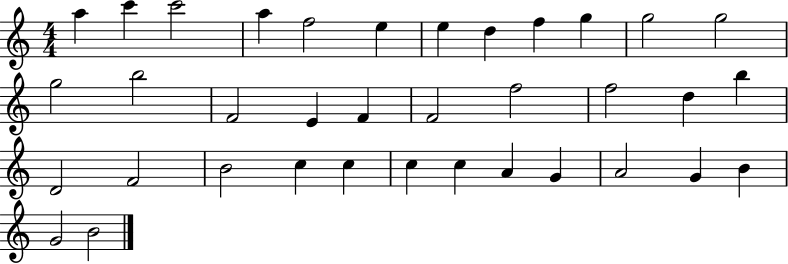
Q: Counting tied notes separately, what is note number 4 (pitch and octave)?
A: A5